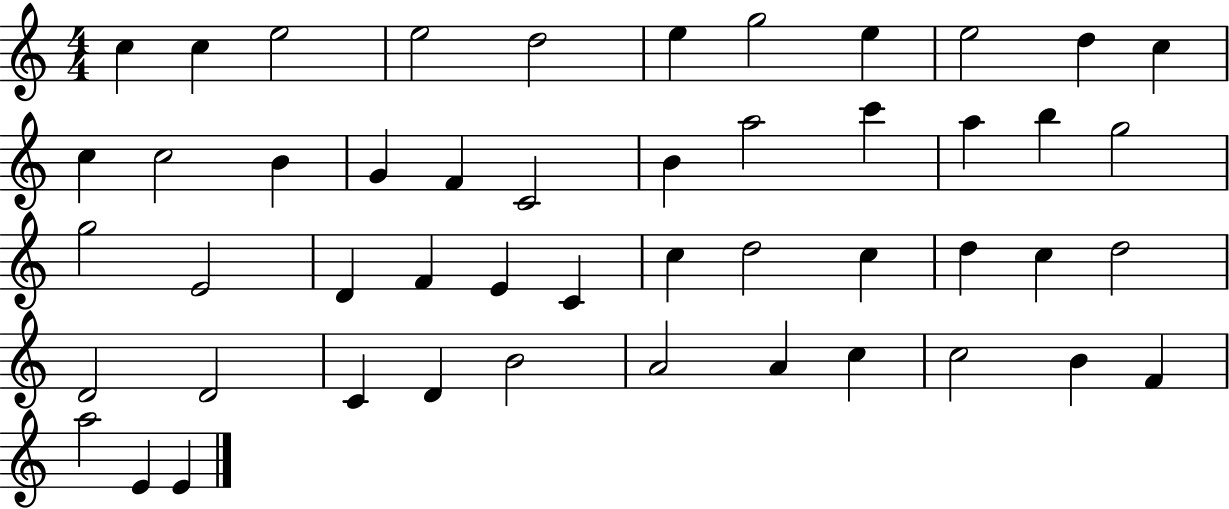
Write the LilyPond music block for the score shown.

{
  \clef treble
  \numericTimeSignature
  \time 4/4
  \key c \major
  c''4 c''4 e''2 | e''2 d''2 | e''4 g''2 e''4 | e''2 d''4 c''4 | \break c''4 c''2 b'4 | g'4 f'4 c'2 | b'4 a''2 c'''4 | a''4 b''4 g''2 | \break g''2 e'2 | d'4 f'4 e'4 c'4 | c''4 d''2 c''4 | d''4 c''4 d''2 | \break d'2 d'2 | c'4 d'4 b'2 | a'2 a'4 c''4 | c''2 b'4 f'4 | \break a''2 e'4 e'4 | \bar "|."
}